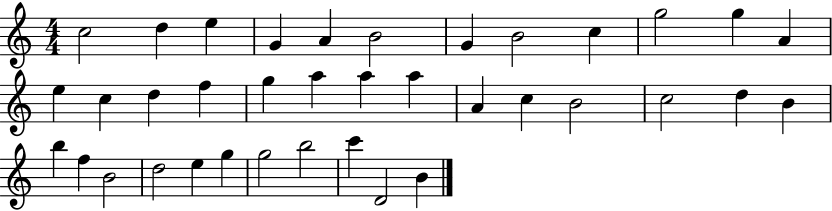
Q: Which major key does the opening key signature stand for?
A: C major